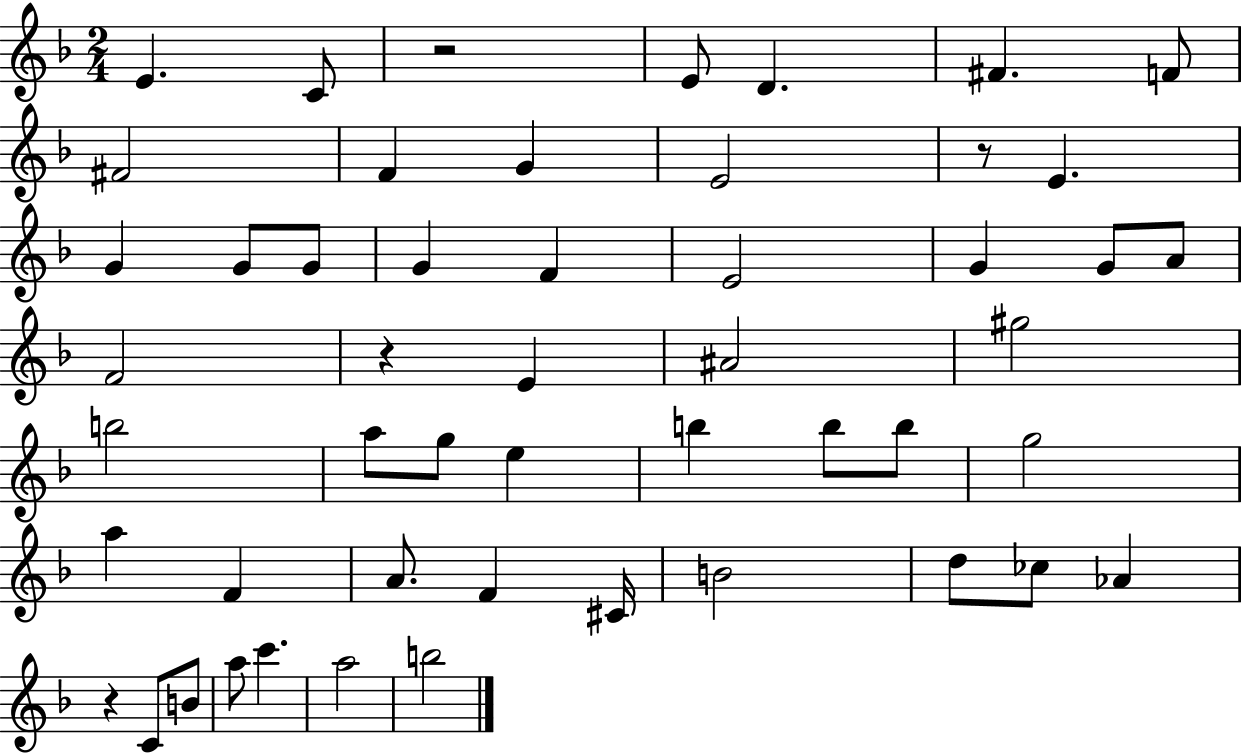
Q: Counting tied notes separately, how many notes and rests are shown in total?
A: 51